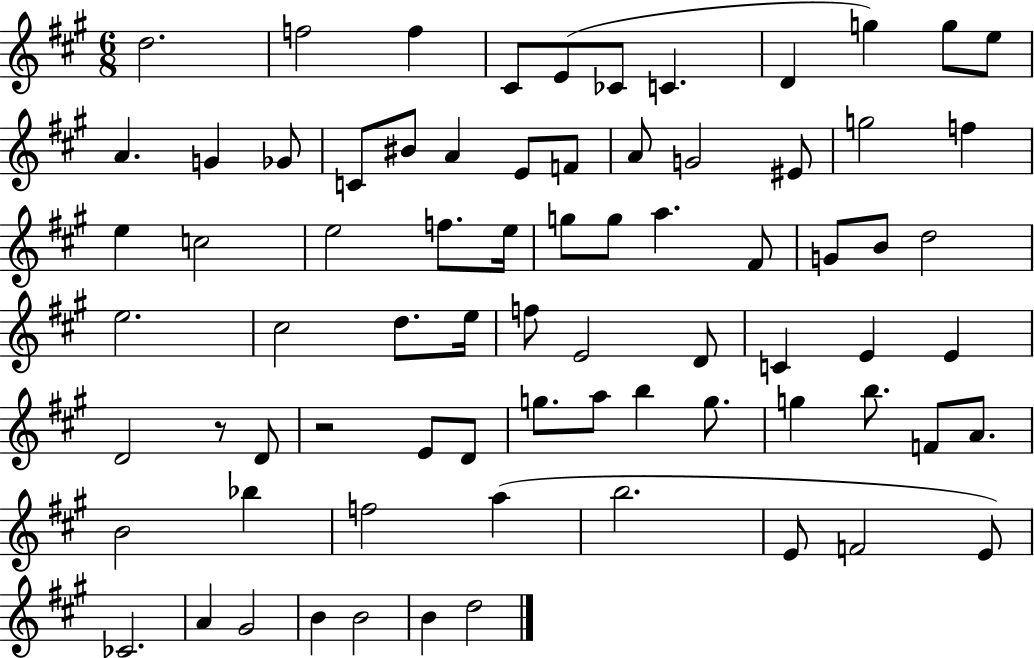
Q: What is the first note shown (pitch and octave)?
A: D5